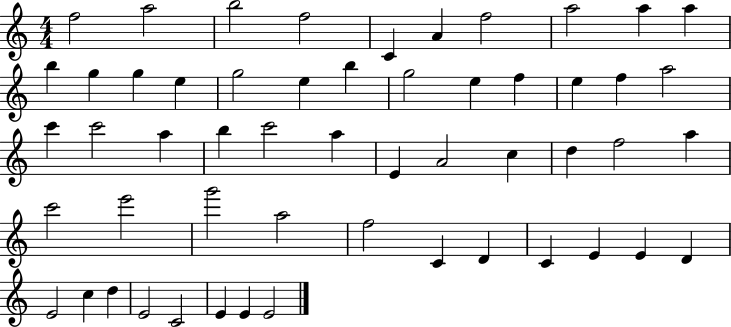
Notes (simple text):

F5/h A5/h B5/h F5/h C4/q A4/q F5/h A5/h A5/q A5/q B5/q G5/q G5/q E5/q G5/h E5/q B5/q G5/h E5/q F5/q E5/q F5/q A5/h C6/q C6/h A5/q B5/q C6/h A5/q E4/q A4/h C5/q D5/q F5/h A5/q C6/h E6/h G6/h A5/h F5/h C4/q D4/q C4/q E4/q E4/q D4/q E4/h C5/q D5/q E4/h C4/h E4/q E4/q E4/h